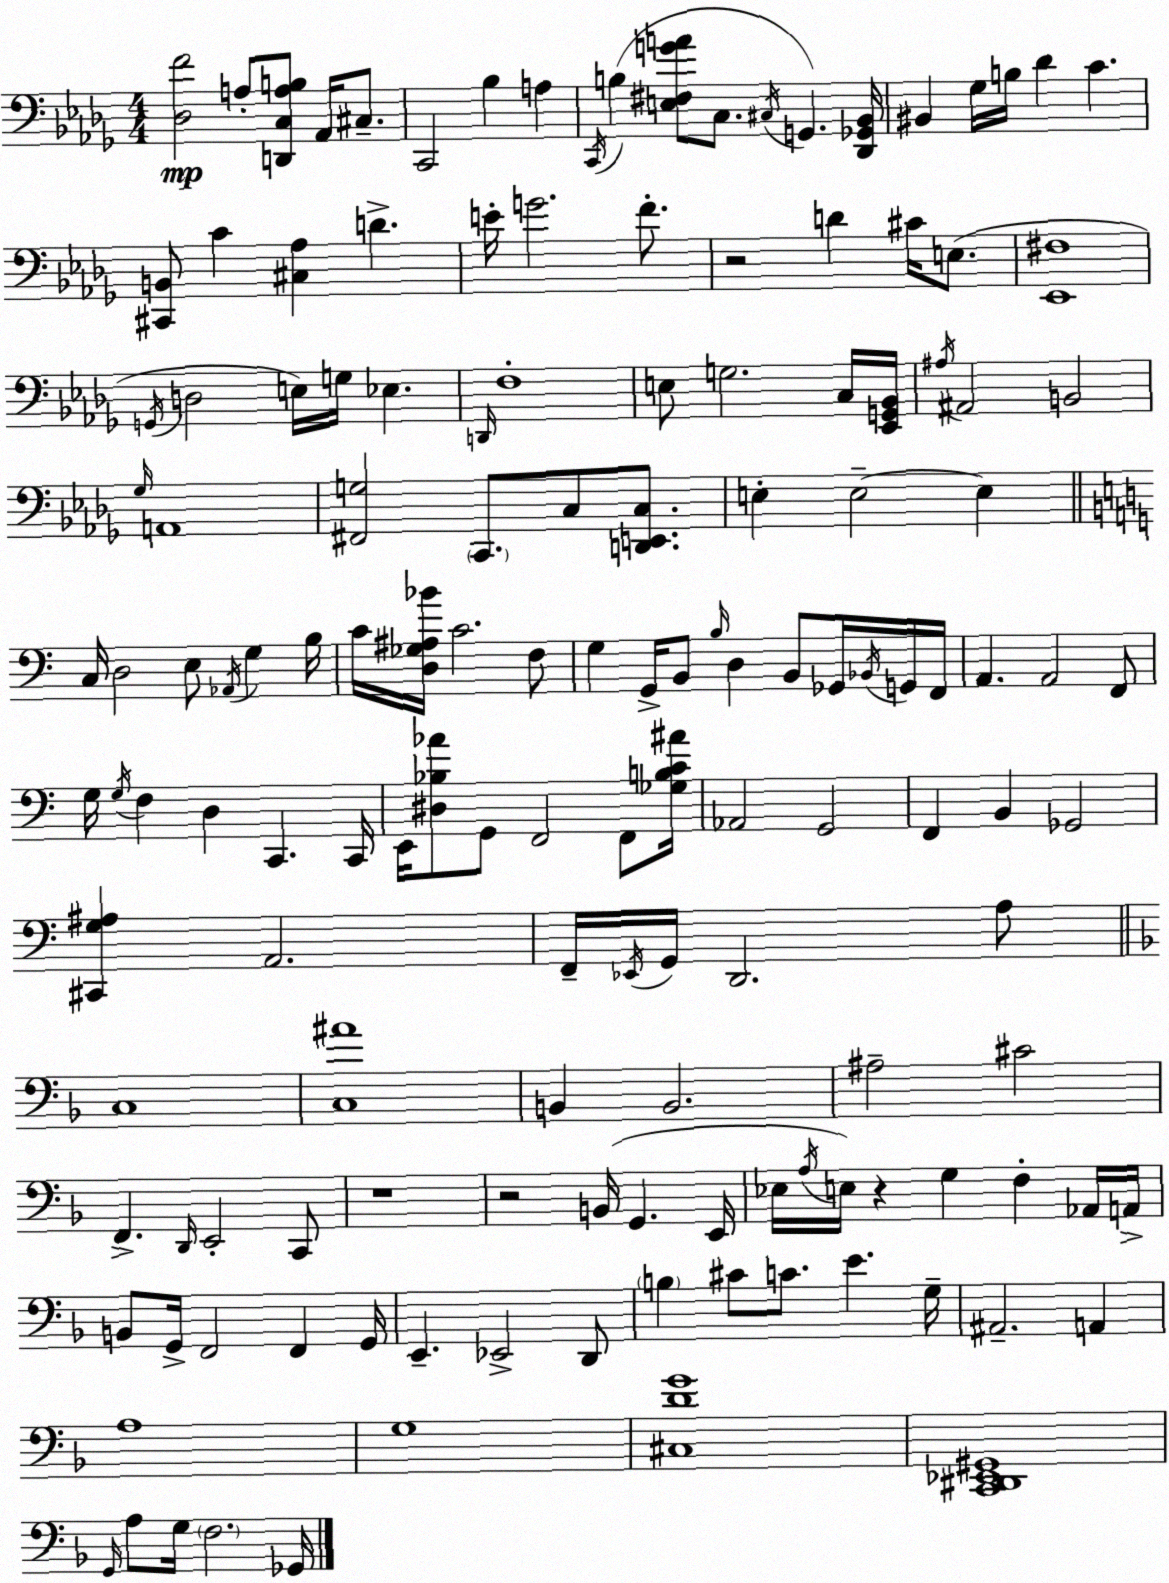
X:1
T:
M:4/4
L:1/8
K:Bbm clef=bass
!mp![D,F]4 .=A, [=D,,C,=A,=B,] _A,,/2 !tenuto!^C,3/2 | C,,4 B,2 =A,2 | {/C,,/2} (=B,2 [=E,^F,=G=A] C,3/2 {/^C,/2} =G,,3) [D,,_G,,_B,,]/2 | ^B,,2 G,/2 =B,/2 D2 C3 |
[^C,,=B,,] =C2 [^C,A,]2 !accent!=D3 | .=E/2 =G6 .F3/2 | z4 =D2 ^C/2 (=E,3/2 | [E,,^F,]8 |
{/=G,,/2} =D,4 =E,/2) =G,/2 _E,3 | {=D,,/2} .F,8 | =E, =G,6 C,/2 [_E,,=G,,B,,]/2 | {/^A,/2} ^A,,4 =B,,4 |
{G,/2} =A,,8 | [^F,,=G,]4 C,,3/2 C, [=D,,=E,,C,]3/2 | .=E,2 !tenuto!=E,4- =E,2 ||
K:Am clef=bass
C,/2 D,4 E, {/_A,,/2} G,2 B,/2 | C/2 [D,_G,^A,_B]/2 C6 F, | G,2 !accent!G,,/2 B,, {B,/2} D,2 B,, _G,,/2 {/_B,,/2} =G,,/2 F,,/2 | A,,3 A,,4 F,, |
G,/2 {/G,/2} F,2 D,2 C,,3 C,,/2 | E,,/2 [^D,_B,_A] G,, F,,4 F,, [_G,=B,C^A]/2 | _A,,4 G,,4 | F,,2 B,,2 _G,,4 |
[^C,,G,^A,]2 =A,,6 | !tenuto!F,,/2 {/_E,,/2} G,,/2 D,,6 A, ||
K:Dm clef=bass
C,8 | [C,^A]8 | =B,,2 =B,,6 | !tenuto!^A,4 ^C4 |
!accent!F,,3 {D,,/2} .E,,4 C,, | z8 | z4 (=B,,/2 G,,3 E,,/2 | _E,/2 {/A,/2} =E,/2) z2 G,2 .F,2 _A,,/2 !accent!=A,,/2 |
=B,, !accent!G,,/2 F,,4 F,,2 G,,/2 | !tenuto!E,,3 !accent!_E,,4 D,, | =B,2 ^C =C3/2 E3 !tenuto!G,/2 | !tenuto!^A,,6 =A,,2 |
A,8 | G,8 | [^C,DG]8 | [C,,^D,,_E,,^G,,]8 |
{G,,/2} A, G,/2 F,6 _G,,/2 |]